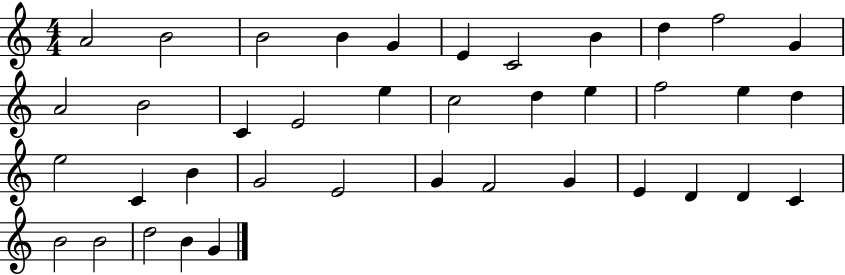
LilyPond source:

{
  \clef treble
  \numericTimeSignature
  \time 4/4
  \key c \major
  a'2 b'2 | b'2 b'4 g'4 | e'4 c'2 b'4 | d''4 f''2 g'4 | \break a'2 b'2 | c'4 e'2 e''4 | c''2 d''4 e''4 | f''2 e''4 d''4 | \break e''2 c'4 b'4 | g'2 e'2 | g'4 f'2 g'4 | e'4 d'4 d'4 c'4 | \break b'2 b'2 | d''2 b'4 g'4 | \bar "|."
}